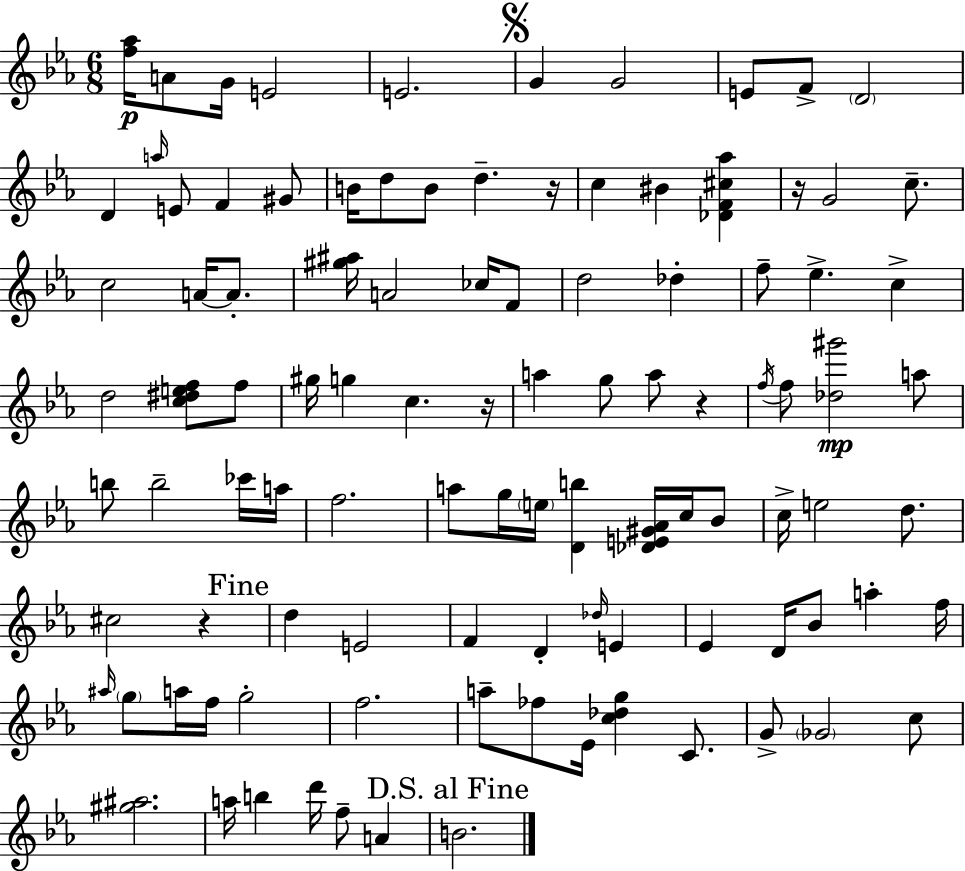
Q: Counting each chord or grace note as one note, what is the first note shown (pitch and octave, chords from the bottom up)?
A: [F5,Ab5]